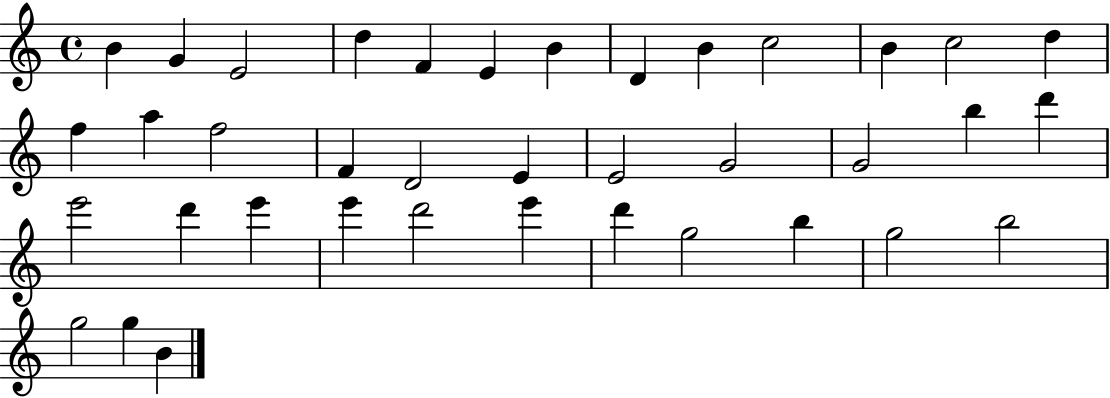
B4/q G4/q E4/h D5/q F4/q E4/q B4/q D4/q B4/q C5/h B4/q C5/h D5/q F5/q A5/q F5/h F4/q D4/h E4/q E4/h G4/h G4/h B5/q D6/q E6/h D6/q E6/q E6/q D6/h E6/q D6/q G5/h B5/q G5/h B5/h G5/h G5/q B4/q